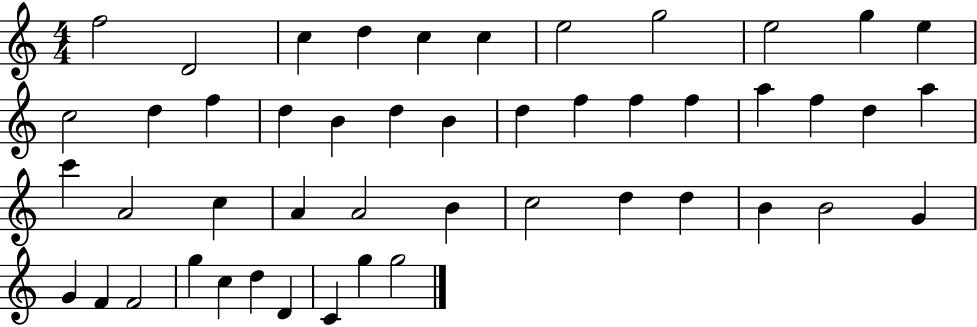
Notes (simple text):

F5/h D4/h C5/q D5/q C5/q C5/q E5/h G5/h E5/h G5/q E5/q C5/h D5/q F5/q D5/q B4/q D5/q B4/q D5/q F5/q F5/q F5/q A5/q F5/q D5/q A5/q C6/q A4/h C5/q A4/q A4/h B4/q C5/h D5/q D5/q B4/q B4/h G4/q G4/q F4/q F4/h G5/q C5/q D5/q D4/q C4/q G5/q G5/h